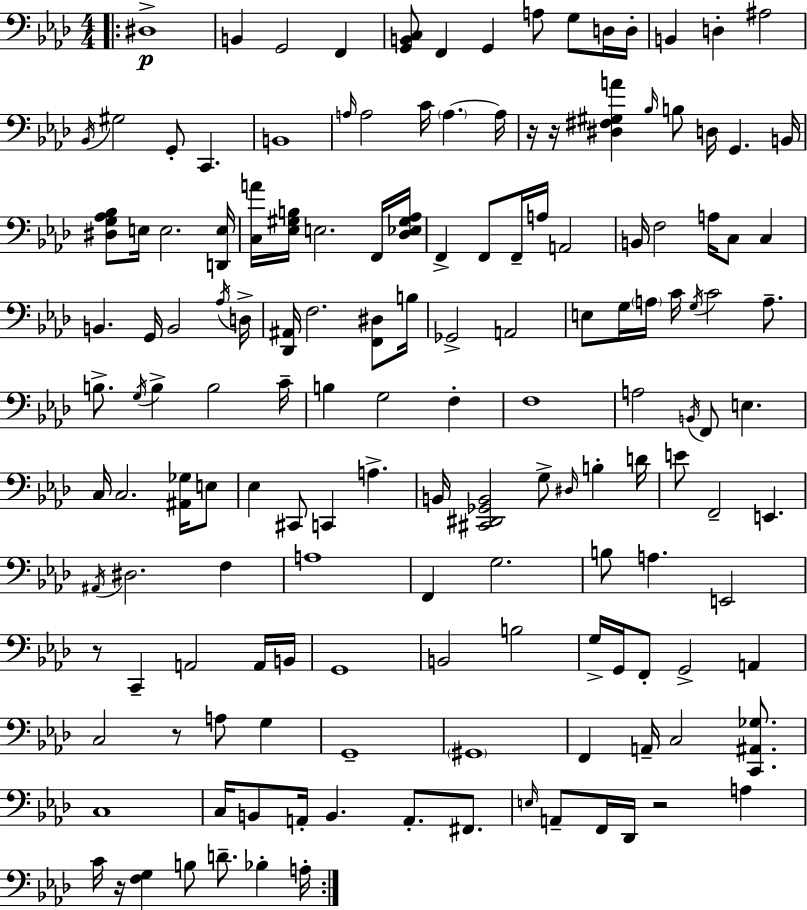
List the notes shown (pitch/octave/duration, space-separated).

D#3/w B2/q G2/h F2/q [G2,B2,C3]/e F2/q G2/q A3/e G3/e D3/s D3/s B2/q D3/q A#3/h {Bb2/s} G#3/h G2/e C2/q. B2/w {A3/s} A3/h C4/s A3/q. A3/s R/s R/s [D#3,F#3,G#3,A4]/q {Bb3/s} B3/e D3/s G2/q. B2/s [D#3,G3,Ab3,Bb3]/e E3/s E3/h. [D2,E3]/s [C3,A4]/s [Eb3,G#3,B3]/s E3/h. F2/s [Db3,Eb3,G#3,Ab3]/s F2/q F2/e F2/s A3/s A2/h B2/s F3/h A3/s C3/e C3/q B2/q. G2/s B2/h {Ab3/s} D3/s [Db2,A#2]/s F3/h. [F2,D#3]/e B3/s Gb2/h A2/h E3/e G3/s A3/s C4/s {G3/s} C4/h A3/e. B3/e. {G3/s} B3/q B3/h C4/s B3/q G3/h F3/q F3/w A3/h {B2/s} F2/e E3/q. C3/s C3/h. [A#2,Gb3]/s E3/e Eb3/q C#2/e C2/q A3/q. B2/s [C#2,D#2,Gb2,B2]/h G3/e {D#3/s} B3/q D4/s E4/e F2/h E2/q. {A#2/s} D#3/h. F3/q A3/w F2/q G3/h. B3/e A3/q. E2/h R/e C2/q A2/h A2/s B2/s G2/w B2/h B3/h G3/s G2/s F2/e G2/h A2/q C3/h R/e A3/e G3/q G2/w G#2/w F2/q A2/s C3/h [C2,A#2,Gb3]/e. C3/w C3/s B2/e A2/s B2/q. A2/e. F#2/e. {E3/s} A2/e F2/s Db2/s R/h A3/q C4/s R/s [F3,G3]/q B3/e D4/e. Bb3/q A3/s